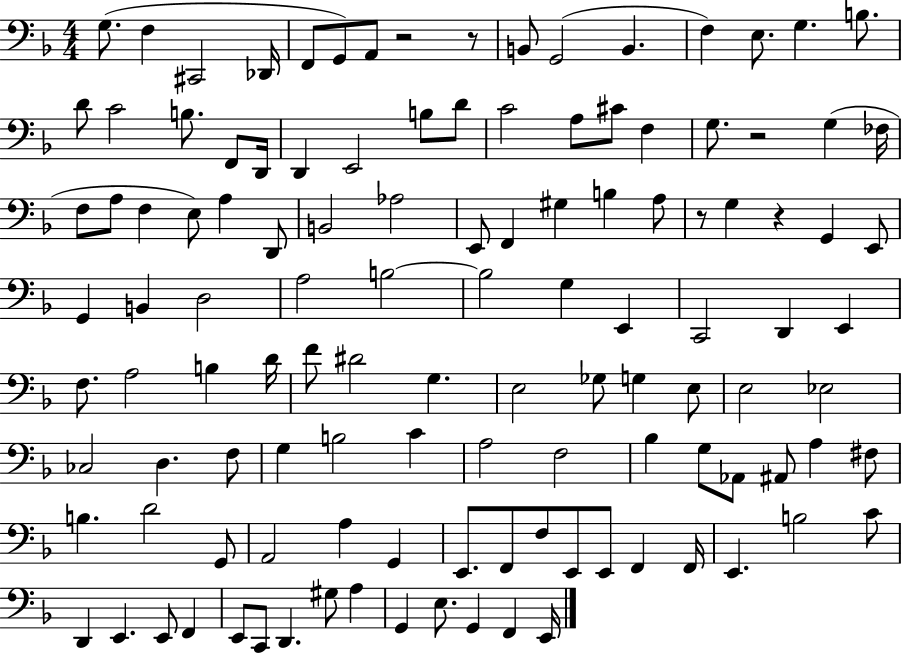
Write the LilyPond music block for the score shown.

{
  \clef bass
  \numericTimeSignature
  \time 4/4
  \key f \major
  g8.( f4 cis,2 des,16 | f,8 g,8) a,8 r2 r8 | b,8 g,2( b,4. | f4) e8. g4. b8. | \break d'8 c'2 b8. f,8 d,16 | d,4 e,2 b8 d'8 | c'2 a8 cis'8 f4 | g8. r2 g4( fes16 | \break f8 a8 f4 e8) a4 d,8 | b,2 aes2 | e,8 f,4 gis4 b4 a8 | r8 g4 r4 g,4 e,8 | \break g,4 b,4 d2 | a2 b2~ | b2 g4 e,4 | c,2 d,4 e,4 | \break f8. a2 b4 d'16 | f'8 dis'2 g4. | e2 ges8 g4 e8 | e2 ees2 | \break ces2 d4. f8 | g4 b2 c'4 | a2 f2 | bes4 g8 aes,8 ais,8 a4 fis8 | \break b4. d'2 g,8 | a,2 a4 g,4 | e,8. f,8 f8 e,8 e,8 f,4 f,16 | e,4. b2 c'8 | \break d,4 e,4. e,8 f,4 | e,8 c,8 d,4. gis8 a4 | g,4 e8. g,4 f,4 e,16 | \bar "|."
}